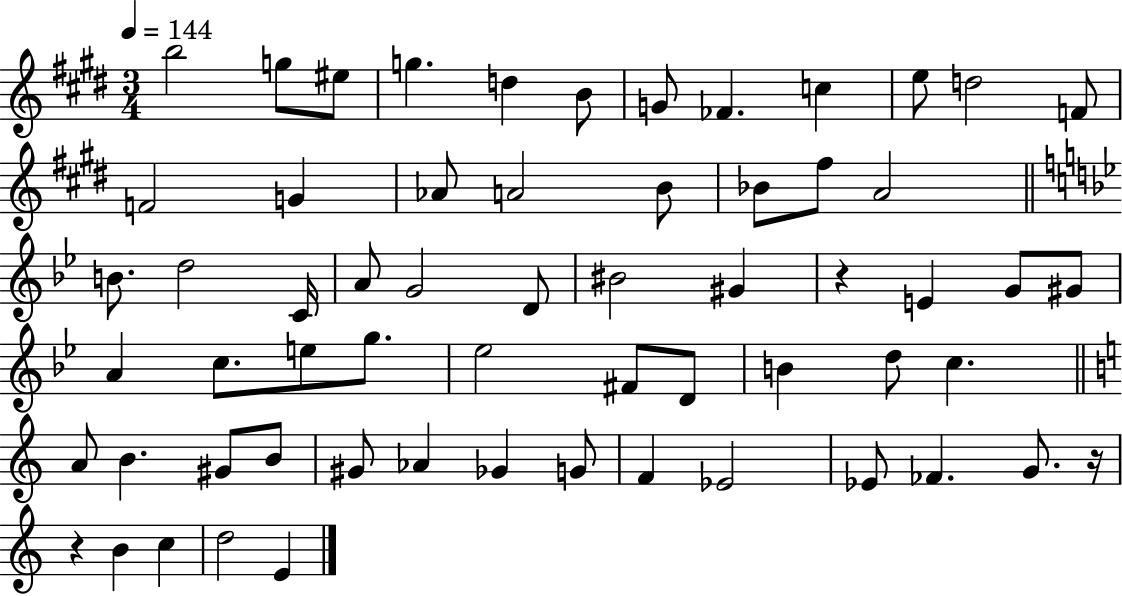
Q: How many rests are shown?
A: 3